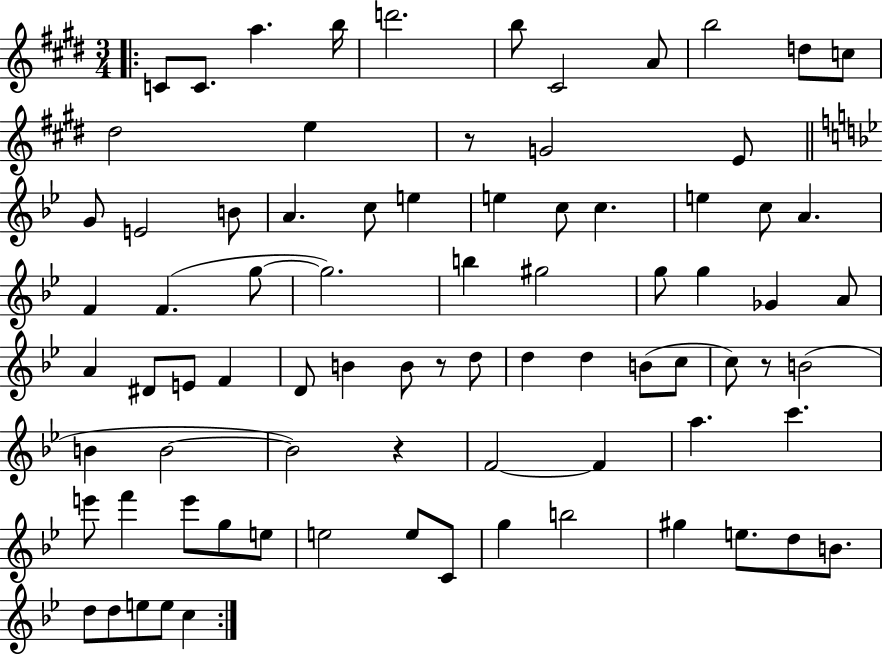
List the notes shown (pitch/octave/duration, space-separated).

C4/e C4/e. A5/q. B5/s D6/h. B5/e C#4/h A4/e B5/h D5/e C5/e D#5/h E5/q R/e G4/h E4/e G4/e E4/h B4/e A4/q. C5/e E5/q E5/q C5/e C5/q. E5/q C5/e A4/q. F4/q F4/q. G5/e G5/h. B5/q G#5/h G5/e G5/q Gb4/q A4/e A4/q D#4/e E4/e F4/q D4/e B4/q B4/e R/e D5/e D5/q D5/q B4/e C5/e C5/e R/e B4/h B4/q B4/h B4/h R/q F4/h F4/q A5/q. C6/q. E6/e F6/q E6/e G5/e E5/e E5/h E5/e C4/e G5/q B5/h G#5/q E5/e. D5/e B4/e. D5/e D5/e E5/e E5/e C5/q